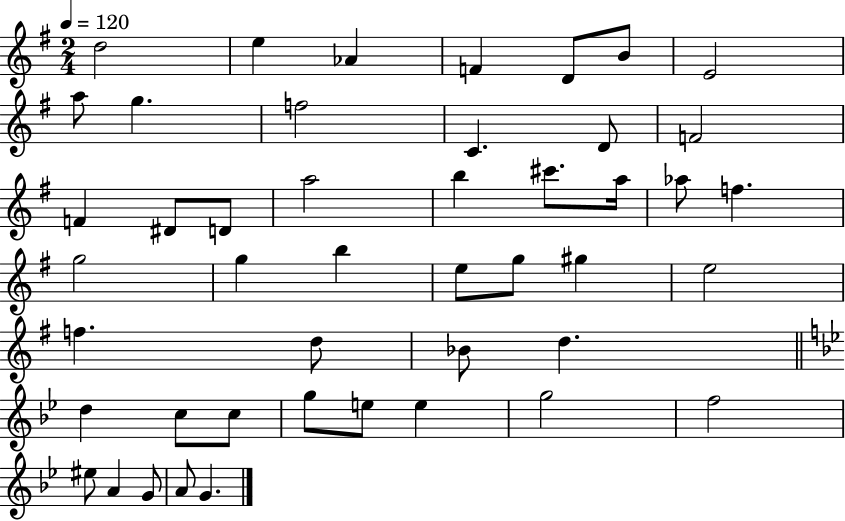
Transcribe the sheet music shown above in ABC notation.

X:1
T:
M:2/4
L:1/8
Q:1/4=120
K:G
d4 | e2 _A2 | =F2 D B | E4 |
a g3 | =f4 | C3 D | =F4 |
=F2 ^D =D | a4 | b2 ^c'3/2 a/2 | _a =f3 |
g4 | g2 b2 | e g ^g2 | e4 |
=f3 d | _B d3 ||
K:Gm
d2 c c | g =e =e2 | g4 | f4 |
^e A2 G | A G3 |]